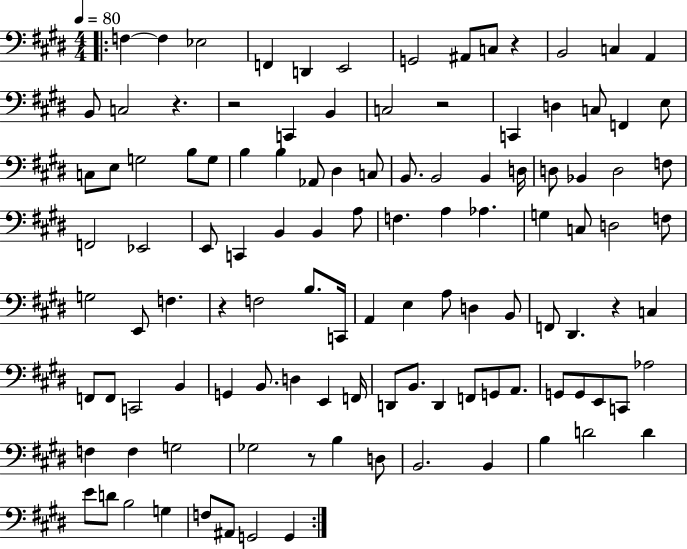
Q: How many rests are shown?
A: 7